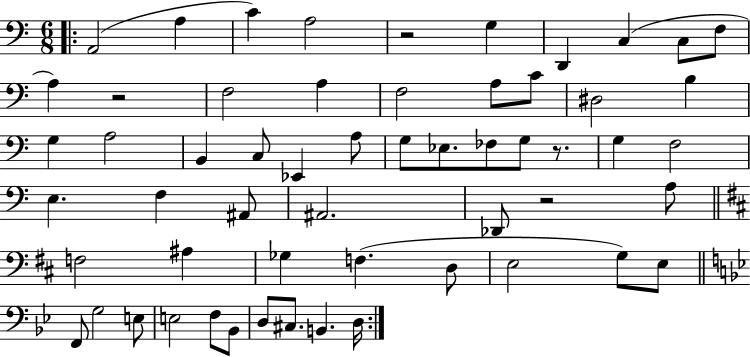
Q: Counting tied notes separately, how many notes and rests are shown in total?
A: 57